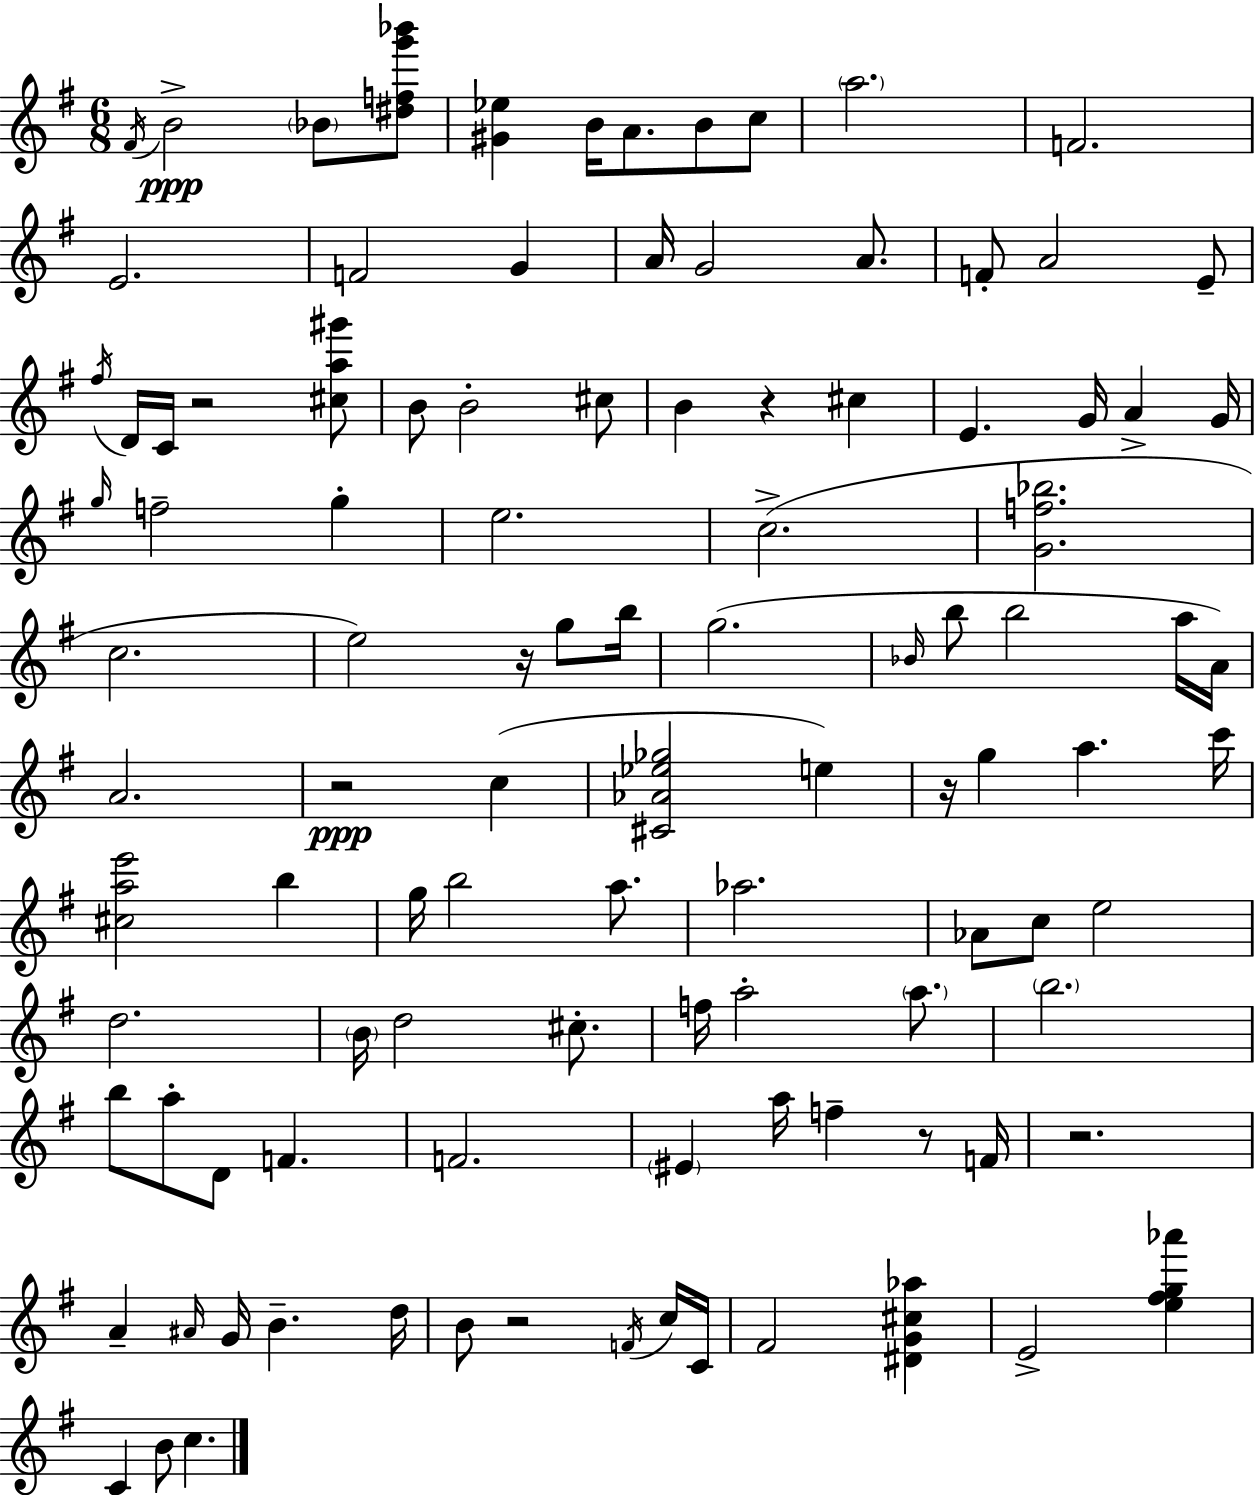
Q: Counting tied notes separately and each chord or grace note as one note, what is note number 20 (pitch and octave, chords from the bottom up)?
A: E4